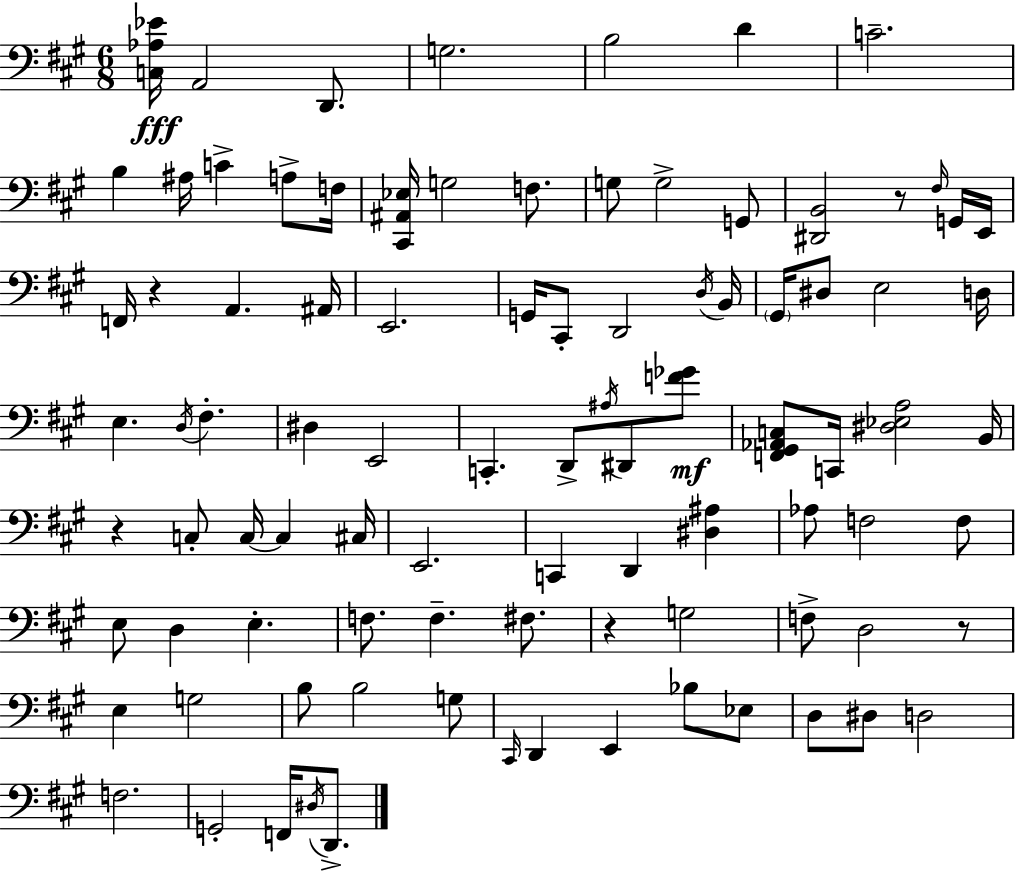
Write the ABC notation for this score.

X:1
T:
M:6/8
L:1/8
K:A clef=bass
!fff![=C,_A,_E]/2 =A,,4 D,,3/2 | =G,6 | B,4 D2 | !tenuto!=C6 |
B,2 ^A,/2 !accent!=C2 !accent!=A, =F,/2 | [C,,^A,,_E,]/2 =G,4 =F,3/2 | =G, !accent!=G,4 =G,, | [^D,,B,,]4 z {F,/2} =G,,/2 E,,/2 |
=F,,/2 z2 A,,3 ^A,,/2 | E,,6 | =G,,/2 .C,, D,,4 {/D,/2} B,,/2 | G,,/2 ^D, E,4 =D,/2 |
E,3 {/D,/2} .F,3 | ^D,2 E,,4 | .=C,,3 !accent!D,, {/^A,/2} ^D,, !mf![=F_G] | [=F,,G,,_A,,=C,] =C,,/2 [^D,_E,=A,]4 B,,/2 |
z2 .=C, =C,/2- =C,2 ^C,/2 | E,,6 | =C,,2 D,,2 [^D,^A,]2 | _A, =F,4 =F, |
E, D,2 .E,3 | =F,3/2 !tenuto!=F,3 ^F,3/2 | z2 =G,4 | !accent!=F, D,4 z |
E,2 =G,4 | B, B,4 =G, | {C,,/2} D,,2 E,,2 _B, _E, | D, ^D, =D,4 |
=F,6 | .=G,,4 =F,,/2 {/^D,/2} !accent!=D,,3/2 |]